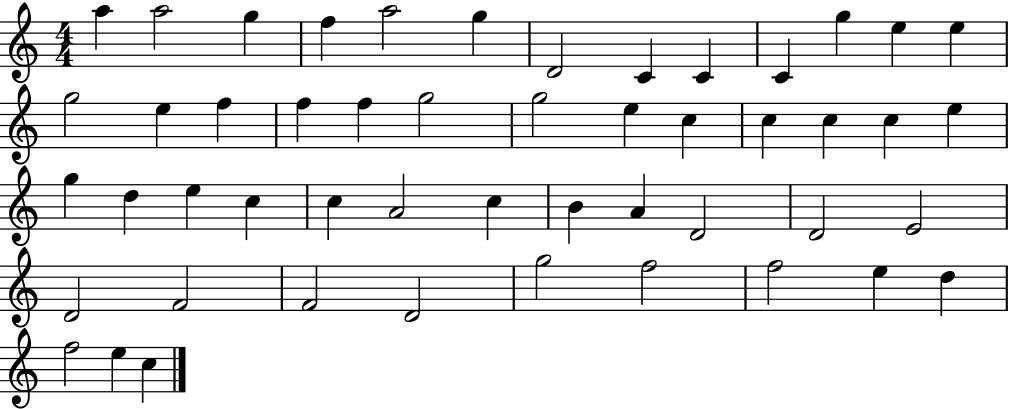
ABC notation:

X:1
T:
M:4/4
L:1/8
K:C
a2 a4 g2 | f2 a4 g2 | D4 C2 C2 | C2 g2 e2 e2 |
g4 e2 f2 | f2 f2 g4 | g4 e2 c2 | c2 c2 c2 e2 |
g2 d2 e2 c2 | c2 A4 c2 | B2 A2 D4 | D4 E4 |
D4 F4 | F4 D4 | g4 f4 | f4 e2 d2 |
f4 e2 c2 |]